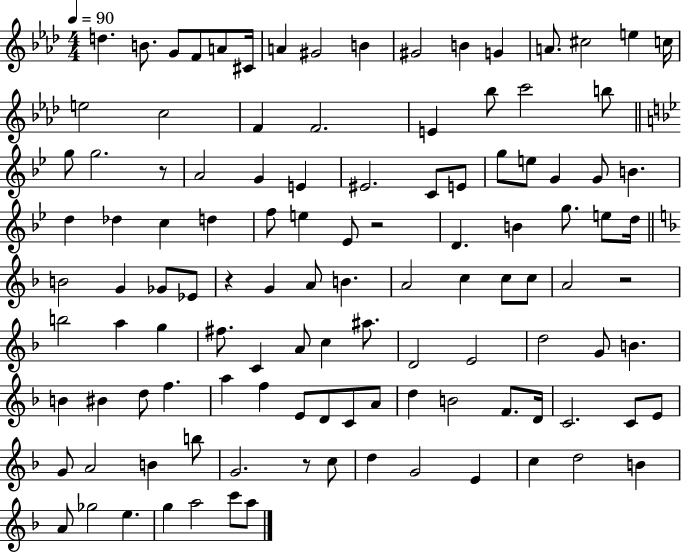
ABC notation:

X:1
T:
M:4/4
L:1/8
Q:1/4=90
K:Ab
=d3 =B3/2 G F =A ^C/2 | =A2 ^G4 =B2 | ^G4 =B2 =G2 | =A3/2 ^c4 =e2 =c/2 |
=e4 c4 | F2 F6 | =E2 b c'4 =b ||
K:Gm
g g6 z | A4 G2 =E2 | ^E6 C =E | g =e G2 G =B3 |
d2 _d2 c2 =d2 | f =e2 _E z4 | D3 =B2 g3/2 =e d/2 ||
K:Dm
=B4 G2 _G _E | z2 G2 A =B3 | A4 c2 c c | A4 z4 |
=b4 a2 g2 | ^f3/2 C2 A c2 ^a3/2 | D4 E4 | d4 G =B3 |
=B2 ^B2 d f3 | a2 f2 E D C A | d2 =B4 F3/2 D/2 | C6 C E |
G A4 =B2 =b | G6 z c | d2 G4 E2 | c2 d4 =B2 |
A _g4 e3 | g2 a4 c' a |]